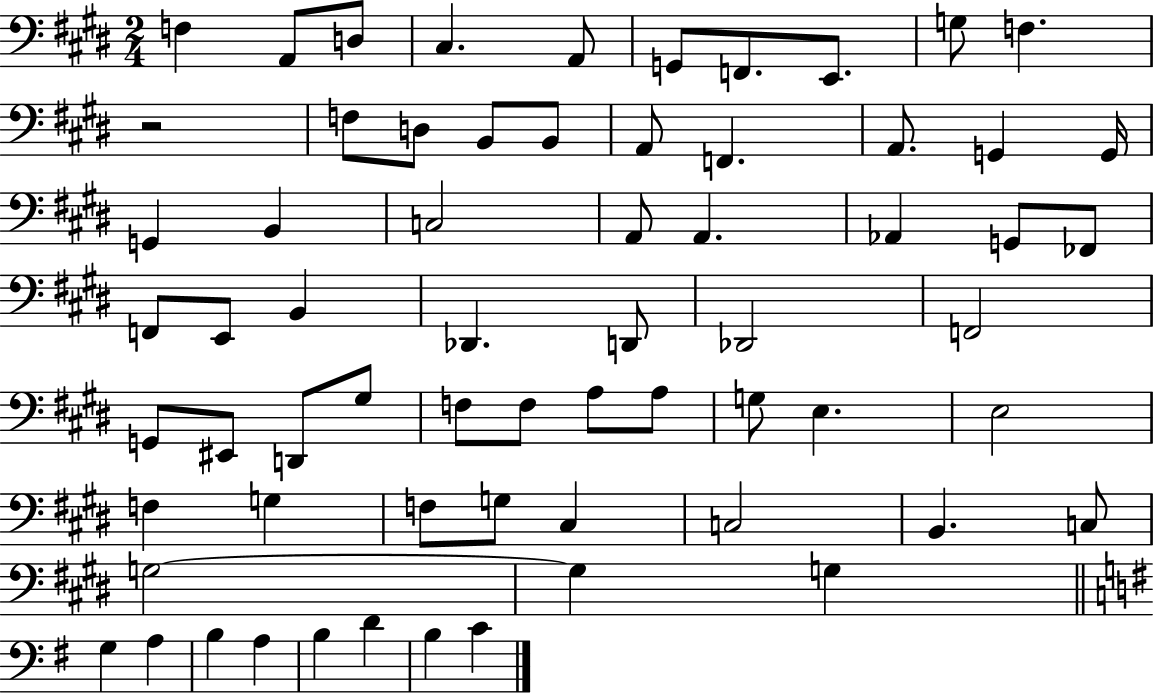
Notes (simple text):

F3/q A2/e D3/e C#3/q. A2/e G2/e F2/e. E2/e. G3/e F3/q. R/h F3/e D3/e B2/e B2/e A2/e F2/q. A2/e. G2/q G2/s G2/q B2/q C3/h A2/e A2/q. Ab2/q G2/e Fb2/e F2/e E2/e B2/q Db2/q. D2/e Db2/h F2/h G2/e E#2/e D2/e G#3/e F3/e F3/e A3/e A3/e G3/e E3/q. E3/h F3/q G3/q F3/e G3/e C#3/q C3/h B2/q. C3/e G3/h G3/q G3/q G3/q A3/q B3/q A3/q B3/q D4/q B3/q C4/q